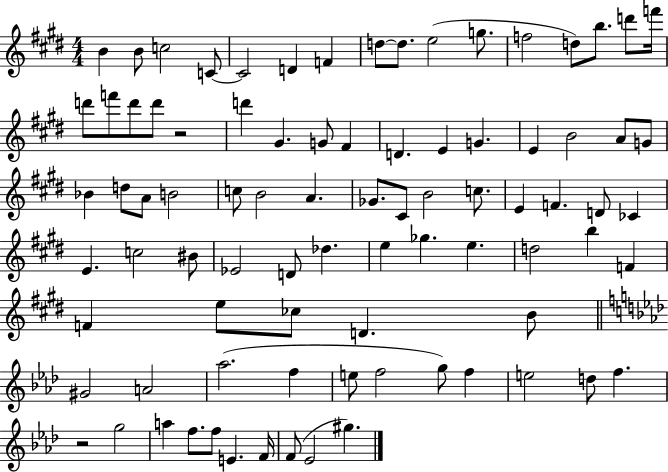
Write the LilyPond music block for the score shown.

{
  \clef treble
  \numericTimeSignature
  \time 4/4
  \key e \major
  b'4 b'8 c''2 c'8~ | c'2 d'4 f'4 | d''8~ d''8. e''2( g''8. | f''2 d''8) b''8. d'''8 f'''16 | \break d'''8 f'''8 d'''8 d'''8 r2 | d'''4 gis'4. g'8 fis'4 | d'4. e'4 g'4. | e'4 b'2 a'8 g'8 | \break bes'4 d''8 a'8 b'2 | c''8 b'2 a'4. | ges'8. cis'8 b'2 c''8. | e'4 f'4. d'8 ces'4 | \break e'4. c''2 bis'8 | ees'2 d'8 des''4. | e''4 ges''4. e''4. | d''2 b''4 f'4 | \break f'4 e''8 ces''8 d'4. b'8 | \bar "||" \break \key f \minor gis'2 a'2 | aes''2.( f''4 | e''8 f''2 g''8) f''4 | e''2 d''8 f''4. | \break r2 g''2 | a''4 f''8. f''8 e'4. f'16 | f'8( ees'2 gis''4.) | \bar "|."
}